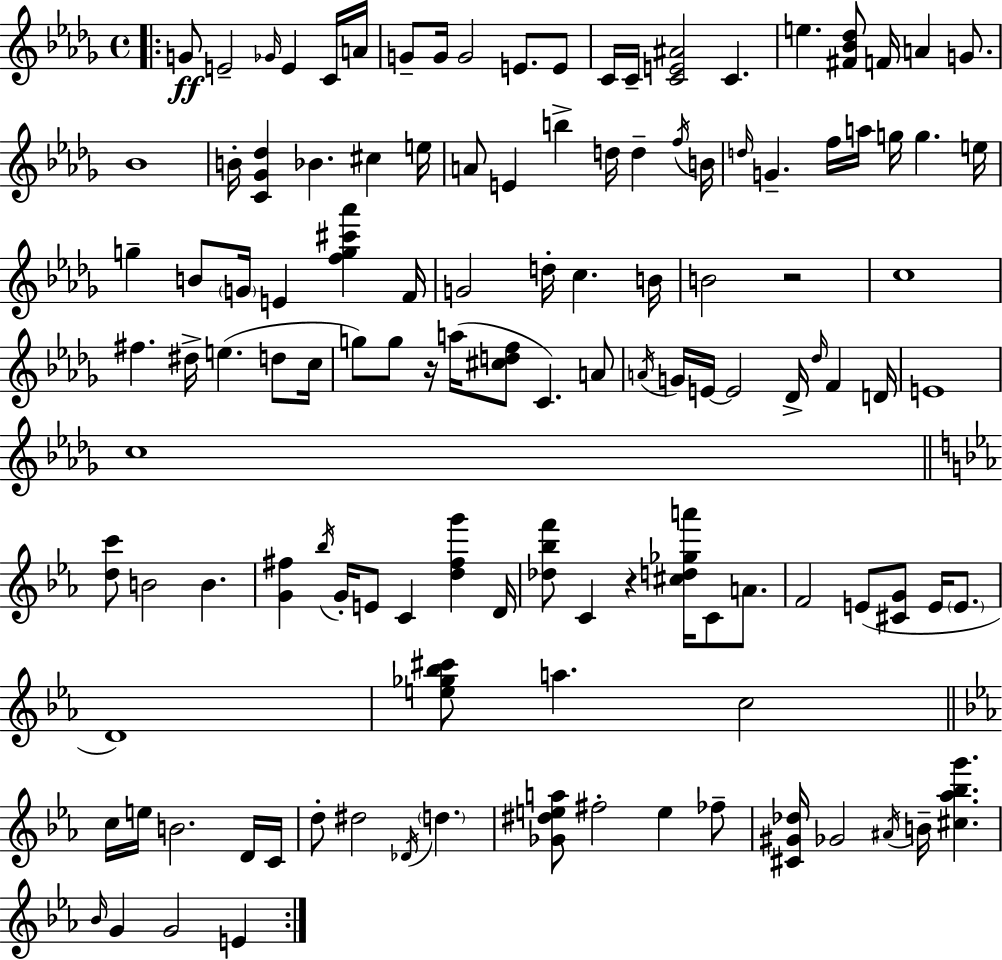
{
  \clef treble
  \time 4/4
  \defaultTimeSignature
  \key bes \minor
  \repeat volta 2 { \bar ".|:" g'8\ff e'2-- \grace { ges'16 } e'4 c'16 a'16 | g'8-- g'16 g'2 e'8. e'8 | c'16 c'16-- <c' e' ais'>2 c'4. | e''4. <fis' bes' des''>8 f'16 a'4 g'8. | \break bes'1 | b'16-. <c' ges' des''>4 bes'4. cis''4 e''16 | a'8 e'4 b''4-> d''16 d''4-- \acciaccatura { f''16 } b'16 | \grace { d''16 } g'4.-- f''16 a''16 g''16 g''4. e''16 | \break g''4-- b'8 \parenthesize g'16 e'4 <f'' g'' cis''' aes'''>4 f'16 | g'2 d''16-. c''4. b'16 | b'2 r2 | c''1 | \break fis''4. dis''16-> e''4.( d''8 c''16 | g''8) g''8 r16 a''16( <cis'' d'' f''>8 c'4.) a'8 | \acciaccatura { a'16 } g'16 e'16~ e'2 des'16-> \grace { des''16 } f'4 d'16 | e'1 | \break c''1 | \bar "||" \break \key c \minor <d'' c'''>8 b'2 b'4. | <g' fis''>4 \acciaccatura { bes''16 } g'16-. e'8 c'4 <d'' fis'' g'''>4 d'16 | <des'' bes'' f'''>8 c'4 r4 <cis'' d'' ges'' a'''>16 c'8 a'8. | f'2 e'8( <cis' g'>8 e'16 \parenthesize e'8. | \break d'1) | <e'' ges'' bes'' cis'''>8 a''4. c''2 | \bar "||" \break \key ees \major c''16 e''16 b'2. d'16 c'16 | d''8-. dis''2 \acciaccatura { des'16 } \parenthesize d''4. | <ges' dis'' e'' a''>8 fis''2-. e''4 fes''8-- | <cis' gis' des''>16 ges'2 \acciaccatura { ais'16 } b'16-- <cis'' aes'' bes'' g'''>4. | \break \grace { bes'16 } g'4 g'2 e'4 | }
}